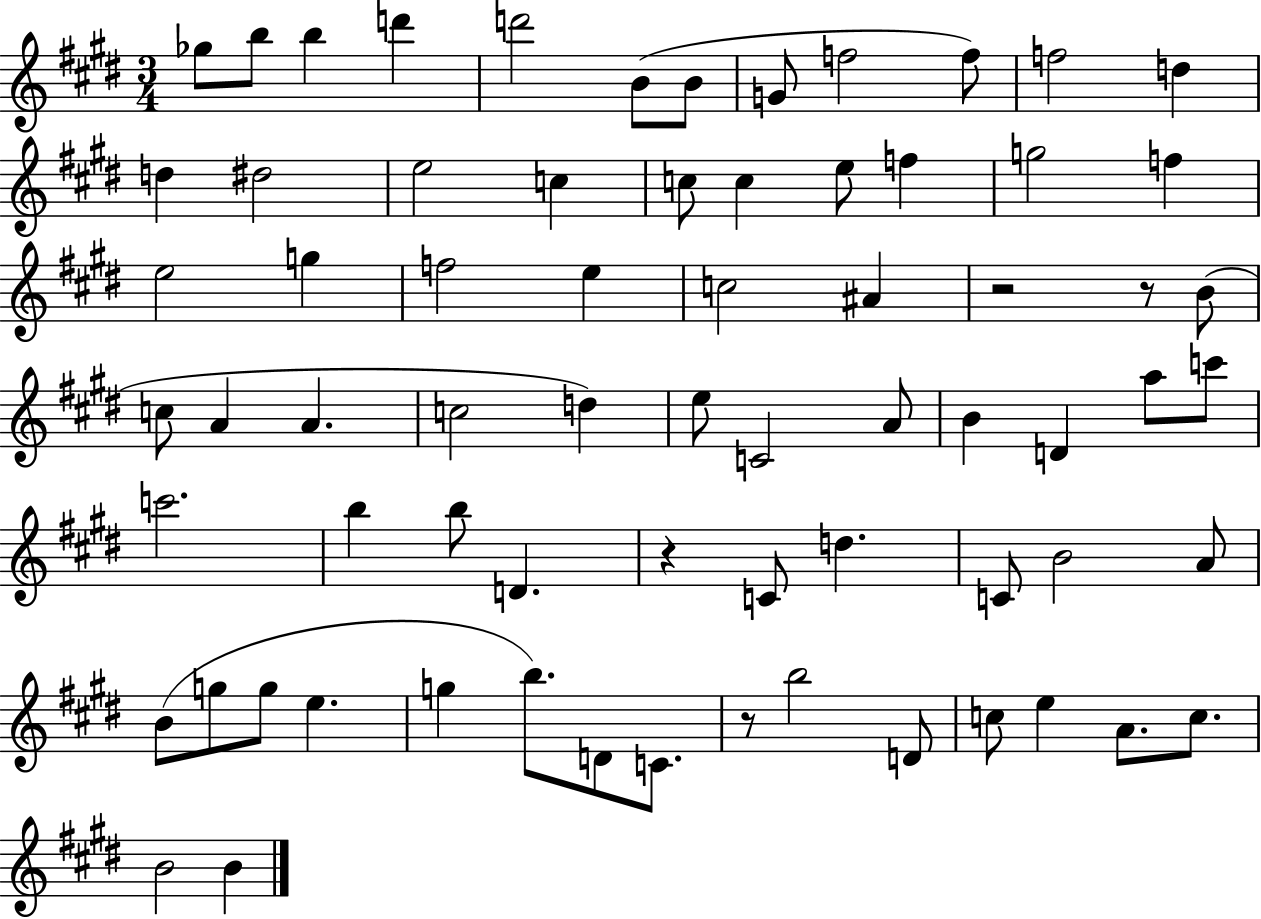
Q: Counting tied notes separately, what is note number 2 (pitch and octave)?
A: B5